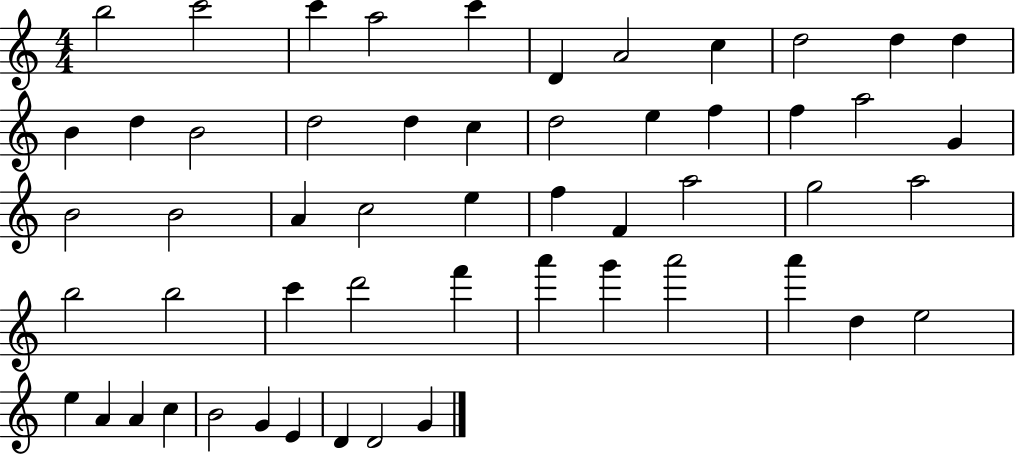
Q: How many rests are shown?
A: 0